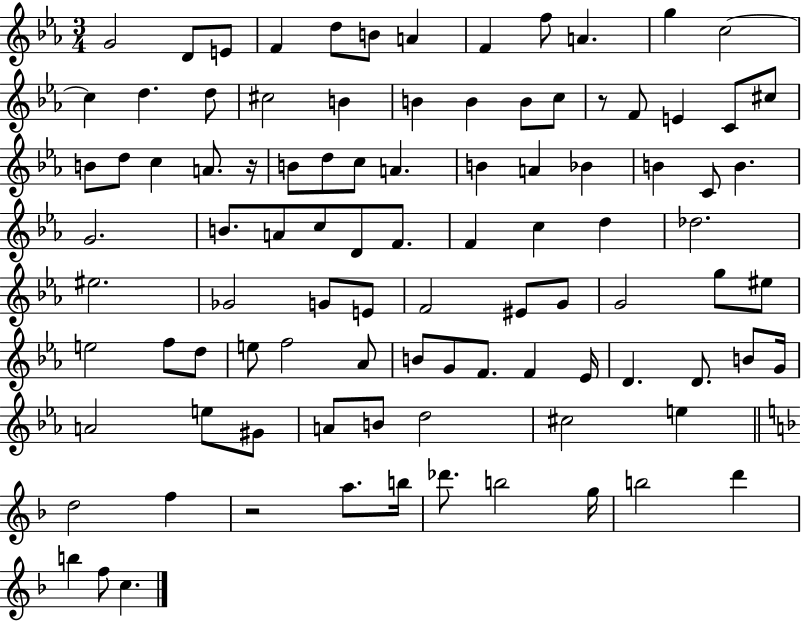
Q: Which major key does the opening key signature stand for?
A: Eb major